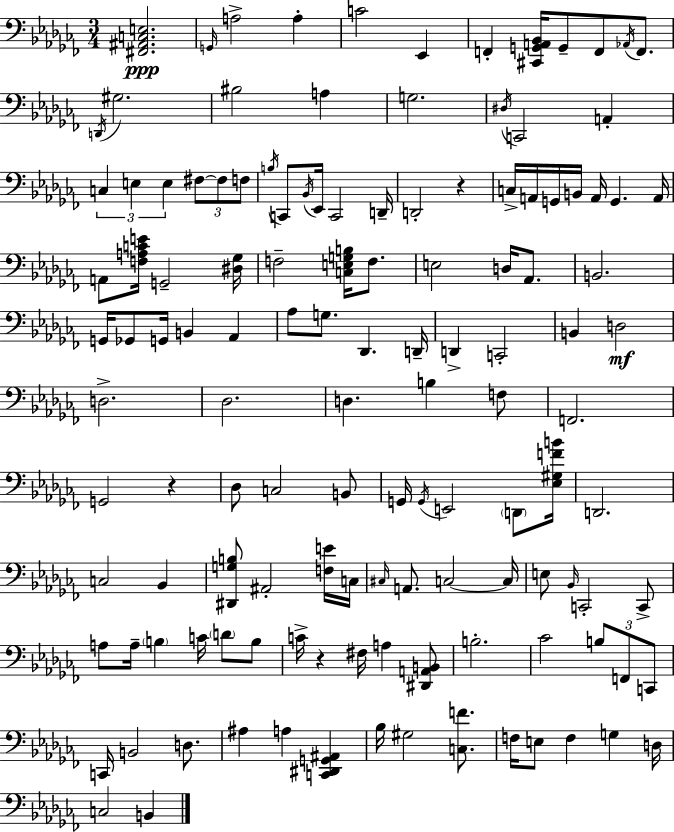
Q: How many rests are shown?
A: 3